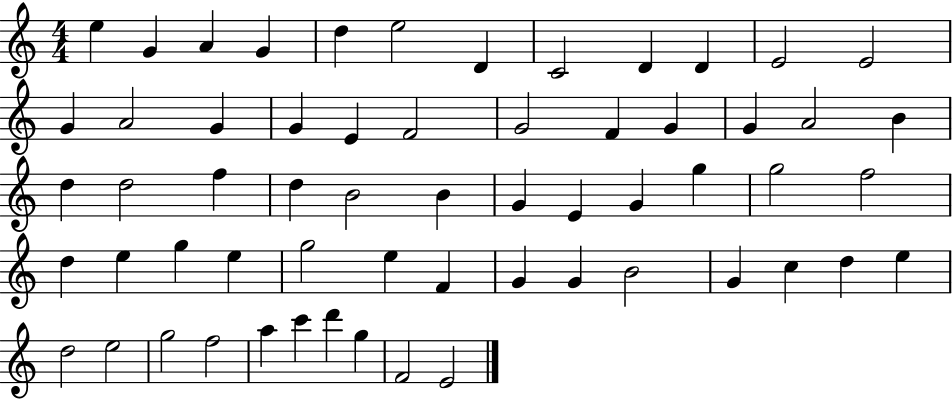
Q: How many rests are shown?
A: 0